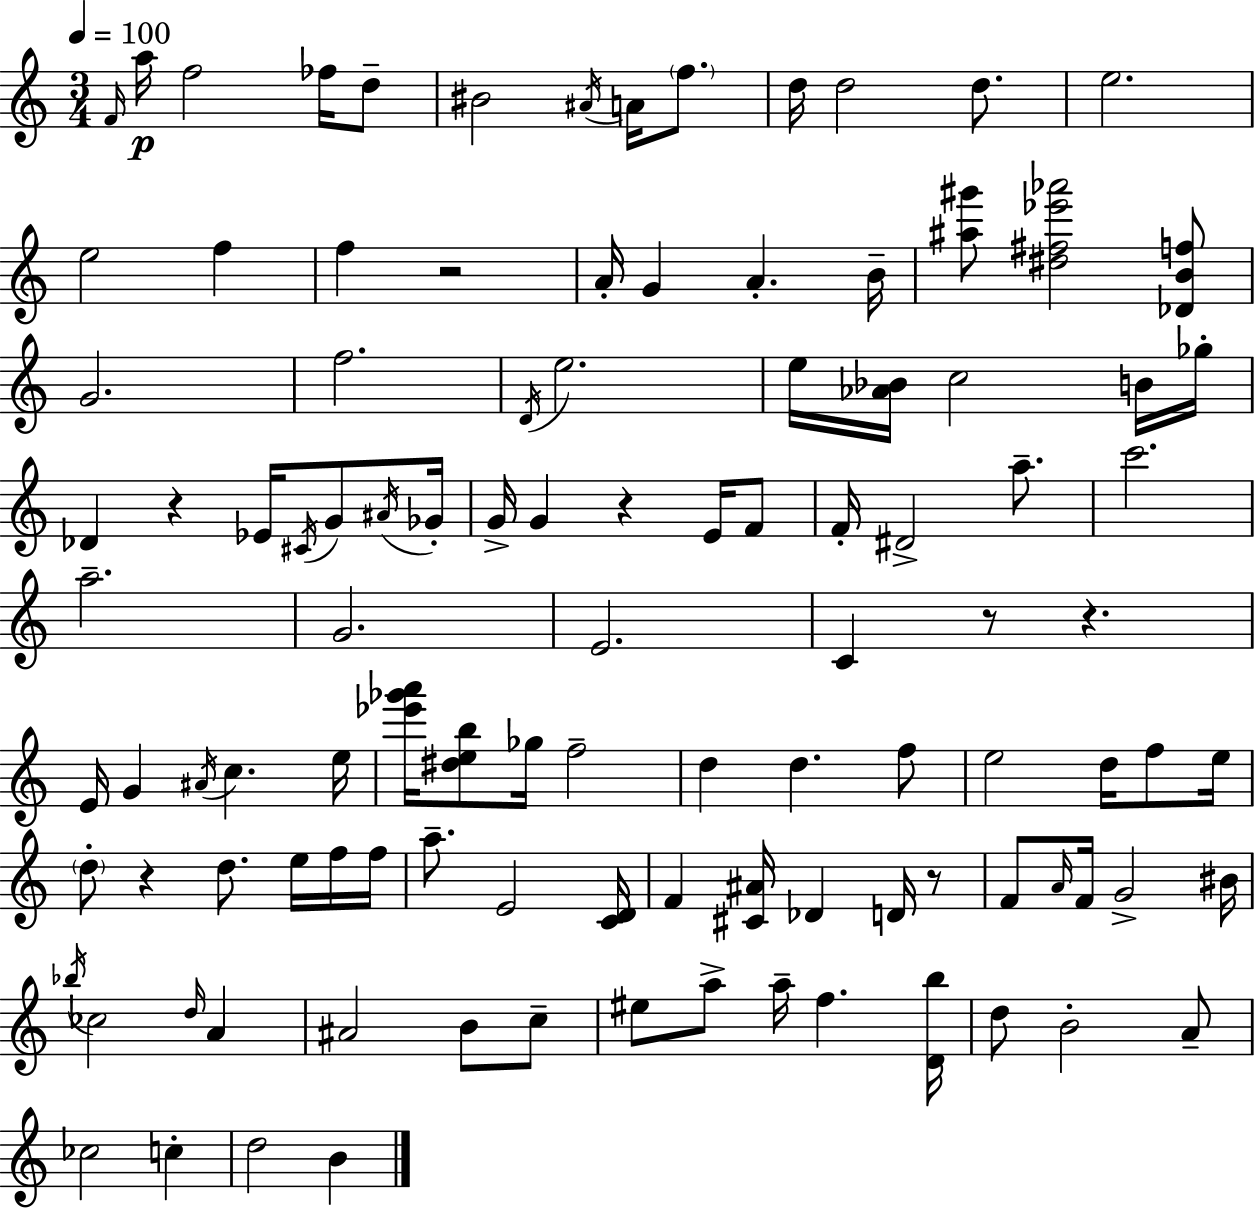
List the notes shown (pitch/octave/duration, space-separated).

{F4/s} A5/s F5/h Fb5/s D5/e B#4/h {A#4/s} A4/s F5/e. D5/s D5/h D5/e. E5/h. E5/h F5/q F5/q R/h A4/s G4/q A4/q. B4/s [A#5,G#6]/e [D#5,F#5,Eb6,Ab6]/h [Db4,B4,F5]/e G4/h. F5/h. {D4/s} E5/h. E5/s [Ab4,Bb4]/s C5/h B4/s Gb5/s Db4/q R/q Eb4/s {C#4/s} G4/e {A#4/s} Gb4/s G4/s G4/q R/q E4/s F4/e F4/s D#4/h A5/e. C6/h. A5/h. G4/h. E4/h. C4/q R/e R/q. E4/s G4/q {A#4/s} C5/q. E5/s [Eb6,Gb6,A6]/s [D#5,E5,B5]/e Gb5/s F5/h D5/q D5/q. F5/e E5/h D5/s F5/e E5/s D5/e R/q D5/e. E5/s F5/s F5/s A5/e. E4/h [C4,D4]/s F4/q [C#4,A#4]/s Db4/q D4/s R/e F4/e {A4/s} F4/s G4/h B#4/s {Bb5/s} Cb5/h {D5/s} A4/q A#4/h B4/e C5/e E#5/e A5/e A5/s F5/q. [D4,B5]/s D5/e B4/h A4/e Cb5/h C5/q D5/h B4/q